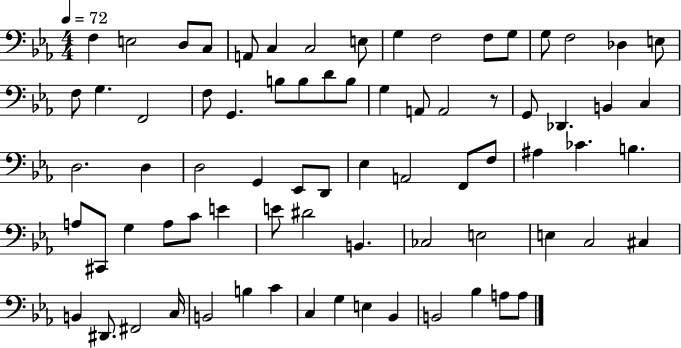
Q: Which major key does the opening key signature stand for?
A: Eb major